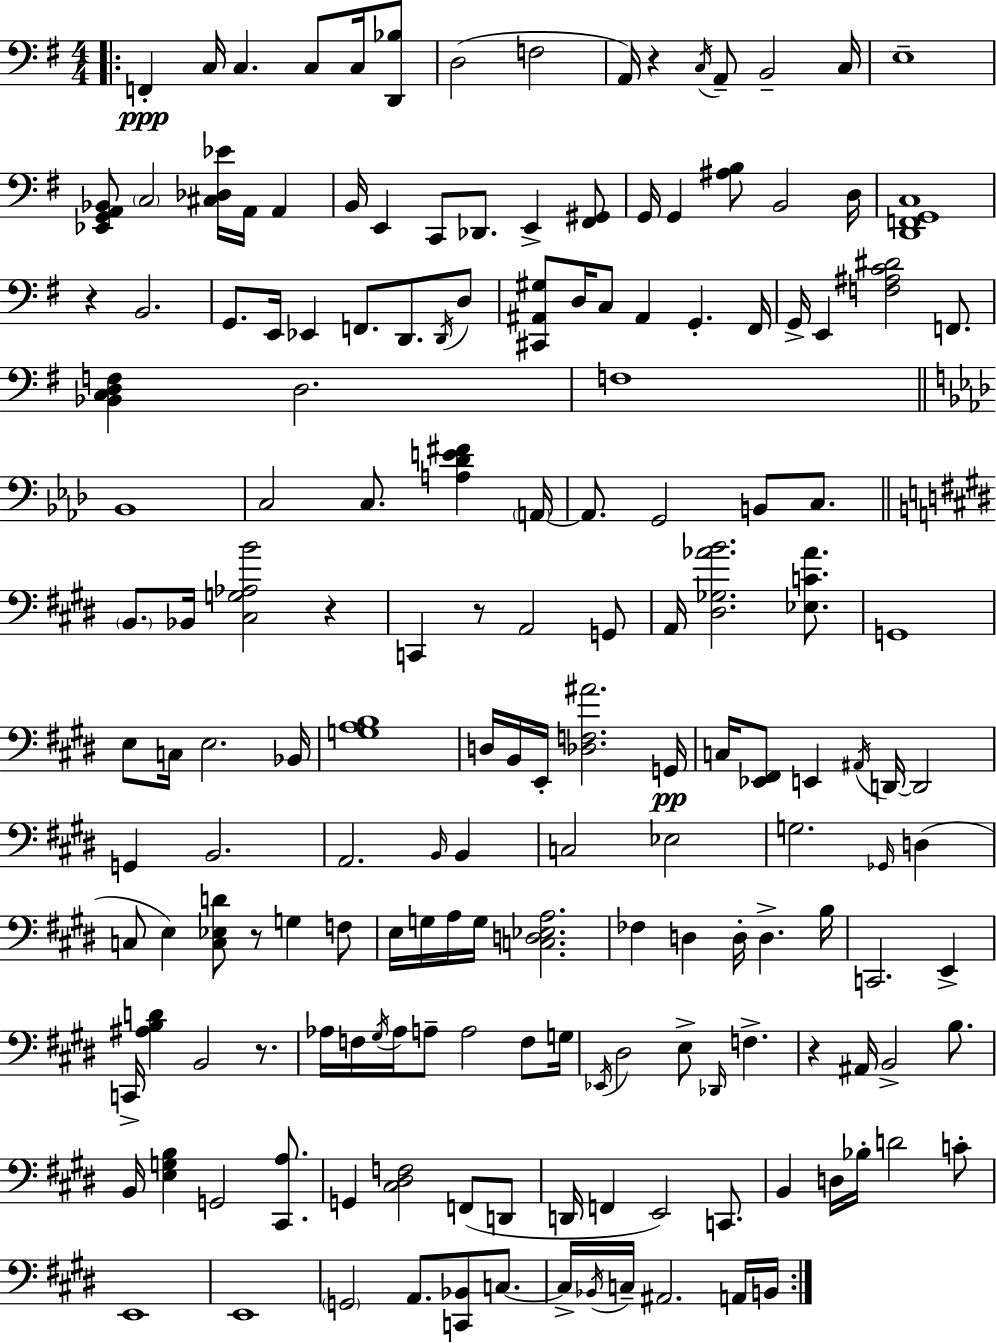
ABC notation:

X:1
T:
M:4/4
L:1/8
K:Em clef=bass
|: !ppp!.=F,,2 C,/2 C,3 C, C,/2 [D,,_B,] | (D,4 =F,4 | A,,/2) z2 {/C,/2} !tenuto!A,, !tenuto!B,,4 C,/2 | !tenuto!E,8 |
[_E,,G,,A,,_B,,] C,4 [^C,_D,_E]/2 A,,/2 A,,2 | B,,/2 E,,2 C,, _D,,3/2 !accent!E,,2 [F,,^G,,] | G,,/2 G,,2 [^A,B,] B,,4 D,/2 | [D,,=F,,G,,C,]8 |
z2 B,,6 | G,,3/2 E,,/2 _E,,2 =F,,3/2 D,,3/2 {/D,,/2} D, | [^C,,^A,,^G,] D,/2 =C, ^A,,2 .=G,,3 F,,/2 | !accent!G,,/2 E,,2 [=F,^A,C^D]4 =F,,3/2 |
[_B,,C,D,=F,]2 D,6 | =F,8 ||
K:Fm clef=bass
B,,8 | C,4 C,3/2 [=A,D=E^F]2 =A,,/2- | =A,,3/2 G,,4 =B,, C,3/2 ||
K:E clef=bass
B,,3/2 _B,,/2 [C,=G,_A,=B]4 z2 | =C,,2 z A,,4 =G,, | A,,/2 [D,_G,_AB]6 [_E,=C_A]3/2 | =G,,8 |
E, =C,/2 E,6 _B,,/2 | [=G,A,B,]8 | =D,/2 B,,/2 .E,,/2 [_D,=F,^A]6 !pp!=G,,/2 | =C,/2 [_E,,F,,] =E,,2 {/^A,,/2} =D,,/2- =D,,4 |
=G,,2 B,,6 | A,,6 {B,,/2} B,,2 | =C,4 _E,4 | =G,6 {_G,,/2} (=D,2 |
=C, E,2) [=C,_E,=D] z =G,2 =F, | E,/2 =G,/2 A,/2 =G,/2 [=C,=D,_E,A,]6 | _F,2 =D,2 .=D,/2 !accent!=D,3 B,/2 | =C,,6 !accent!E,,2 |
!accent!=C,,/2 [^A,B,=D]2 B,,4 z3/2 | _A,/2 =F,/2 {/G,/2} _A,/2 !tenuto!=A, =A,4 =F, =G,/2 | {/_E,,/2} D,4 !accent!=E, {_D,,/2} !accent!=F,3 | z2 ^A,,/2 !accent!B,,4 B,3/2 |
B,,/2 [E,=G,B,]2 =G,,4 [C,,A,]3/2 | =G,,2 [C,D,=F,]4 (=F,, =D,, | =D,,/2 =F,,2 E,,4) =C,,3/2 | B,,2 =D,/2 ._B,/2 =D4 .=C |
E,,8 | E,,8 | =G,,4 A,,3/2 [=C,,_B,,] =C,3/2- | !accent!=C,/2 {/_B,,/2} !tenuto!=C,/2 ^A,,6 =A,,/2 =B,,/2 :|